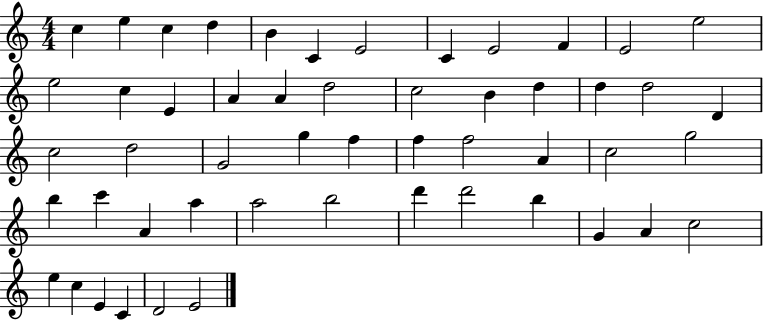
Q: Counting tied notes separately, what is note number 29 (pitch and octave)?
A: F5